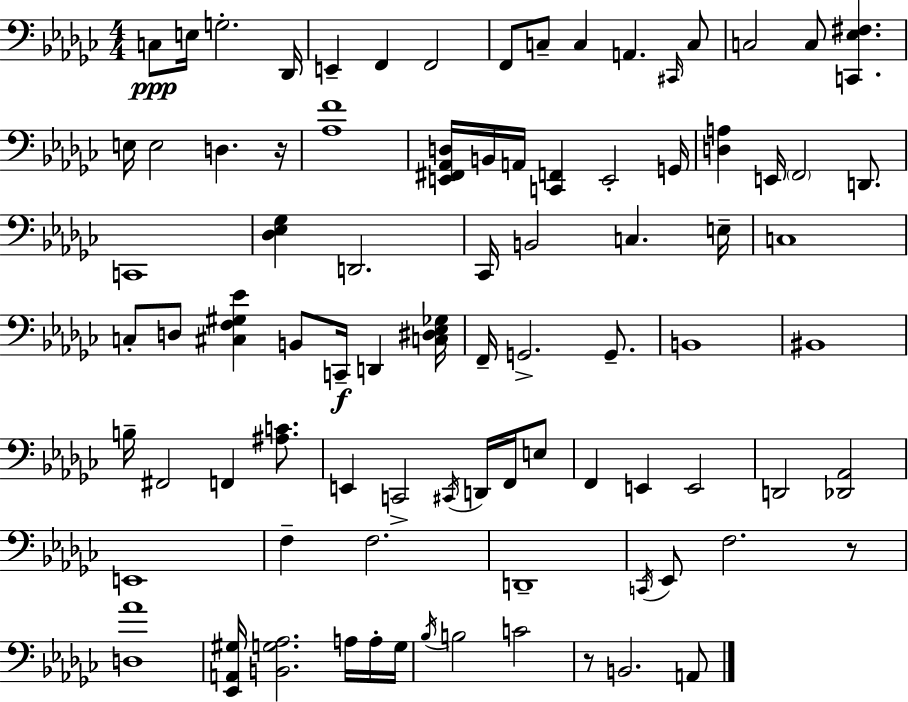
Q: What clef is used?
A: bass